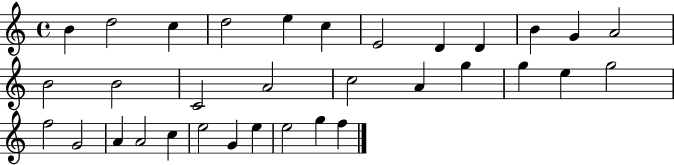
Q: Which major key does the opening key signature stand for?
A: C major